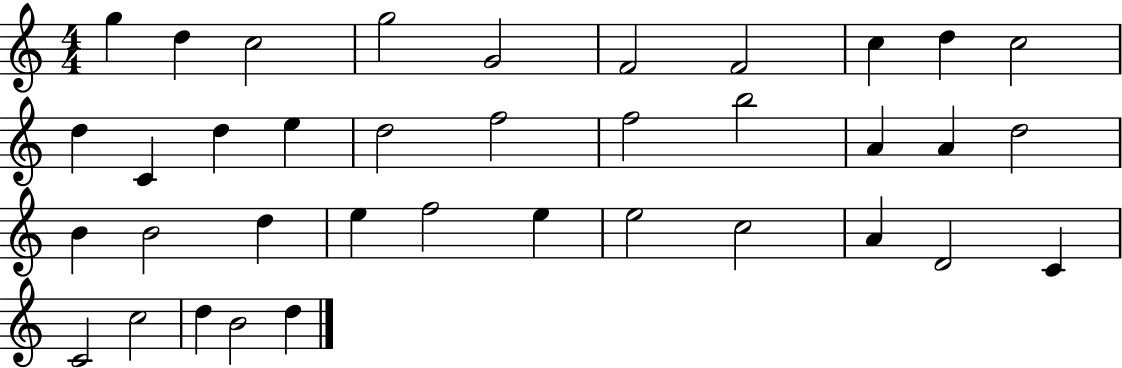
G5/q D5/q C5/h G5/h G4/h F4/h F4/h C5/q D5/q C5/h D5/q C4/q D5/q E5/q D5/h F5/h F5/h B5/h A4/q A4/q D5/h B4/q B4/h D5/q E5/q F5/h E5/q E5/h C5/h A4/q D4/h C4/q C4/h C5/h D5/q B4/h D5/q